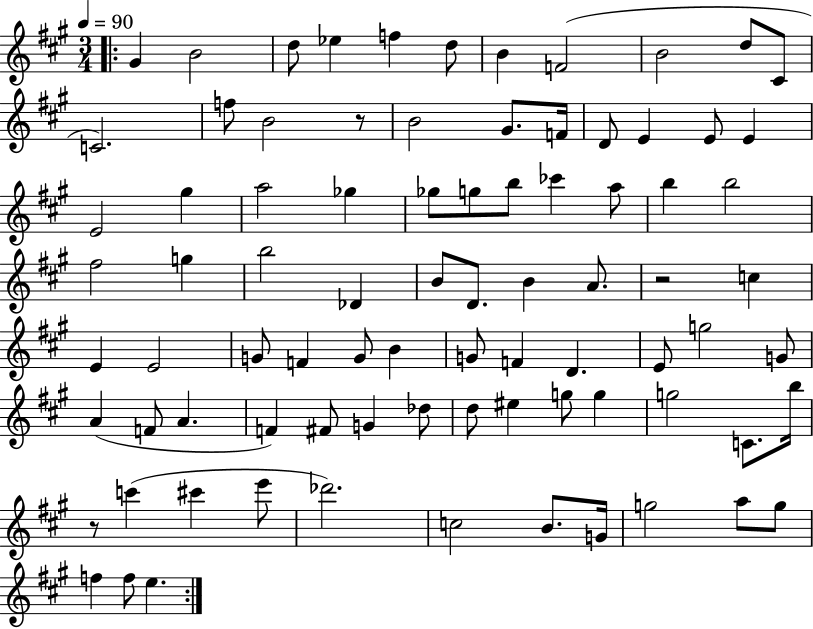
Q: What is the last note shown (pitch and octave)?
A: E5